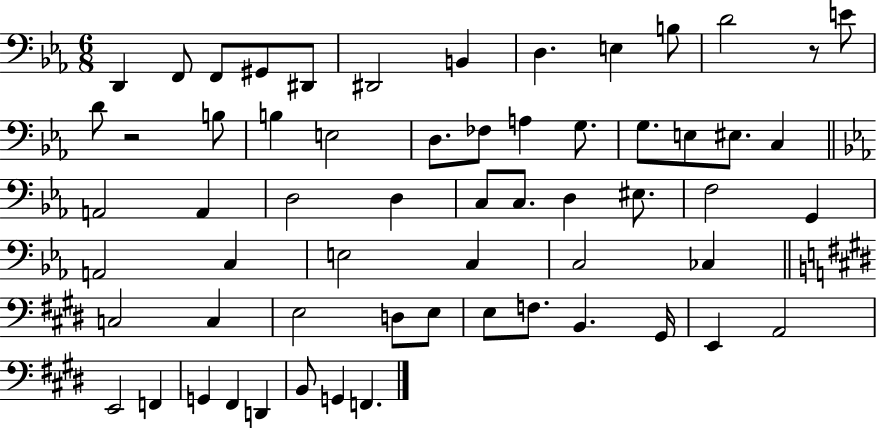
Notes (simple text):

D2/q F2/e F2/e G#2/e D#2/e D#2/h B2/q D3/q. E3/q B3/e D4/h R/e E4/e D4/e R/h B3/e B3/q E3/h D3/e. Fb3/e A3/q G3/e. G3/e. E3/e E#3/e. C3/q A2/h A2/q D3/h D3/q C3/e C3/e. D3/q E#3/e. F3/h G2/q A2/h C3/q E3/h C3/q C3/h Cb3/q C3/h C3/q E3/h D3/e E3/e E3/e F3/e. B2/q. G#2/s E2/q A2/h E2/h F2/q G2/q F#2/q D2/q B2/e G2/q F2/q.